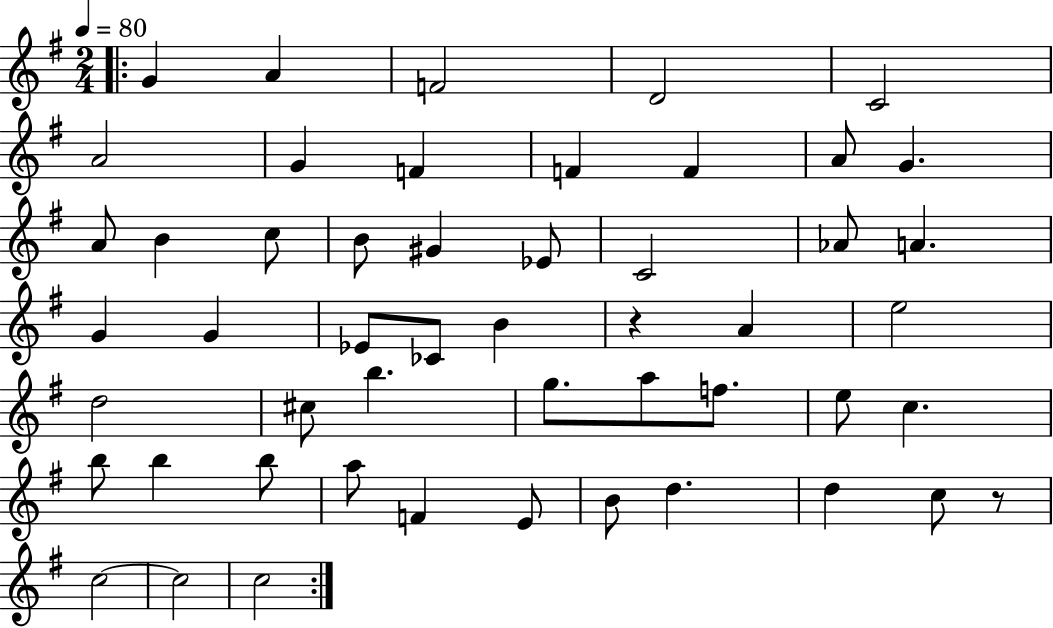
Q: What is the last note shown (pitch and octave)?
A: C5